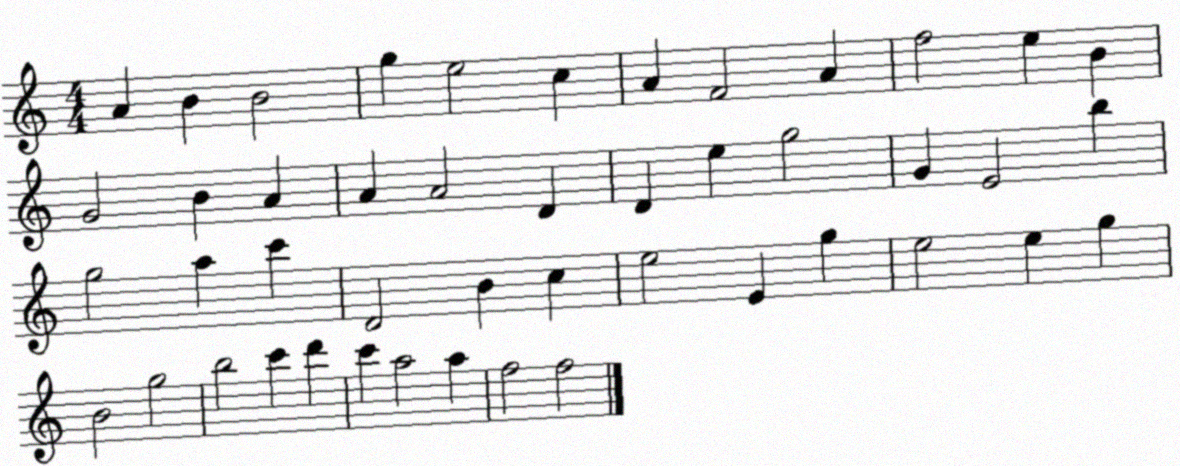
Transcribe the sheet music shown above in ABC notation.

X:1
T:
M:4/4
L:1/8
K:C
A2 B2 B4 | g2 e4 c2 | A2 F4 A2 | f4 e2 B2 |
G4 B2 A2 | A2 A4 D2 | D2 e2 g4 | G2 E4 b2 |
g4 a2 c'2 | D4 B2 c2 | e4 E2 g2 | e4 e2 g2 |
B4 g4 | b4 c'2 d'2 | c'2 a4 a2 | f4 f4 |]